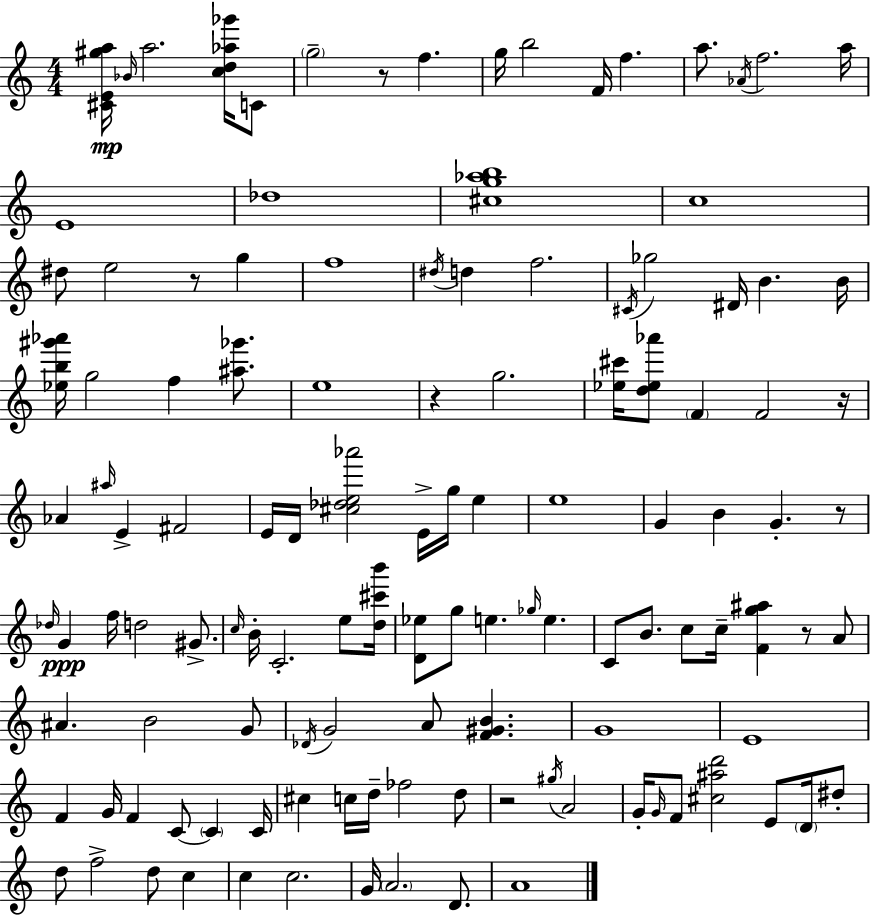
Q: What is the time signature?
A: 4/4